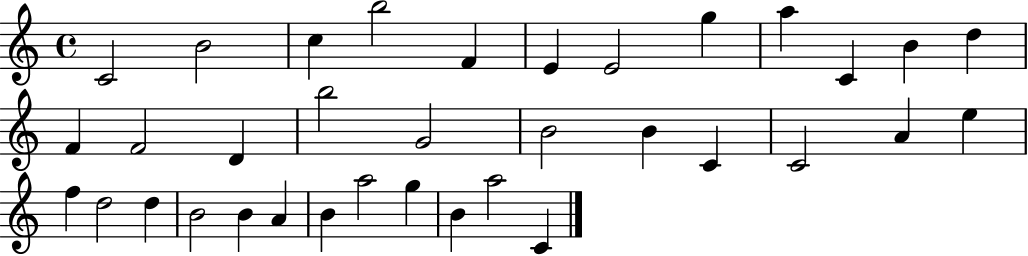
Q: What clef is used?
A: treble